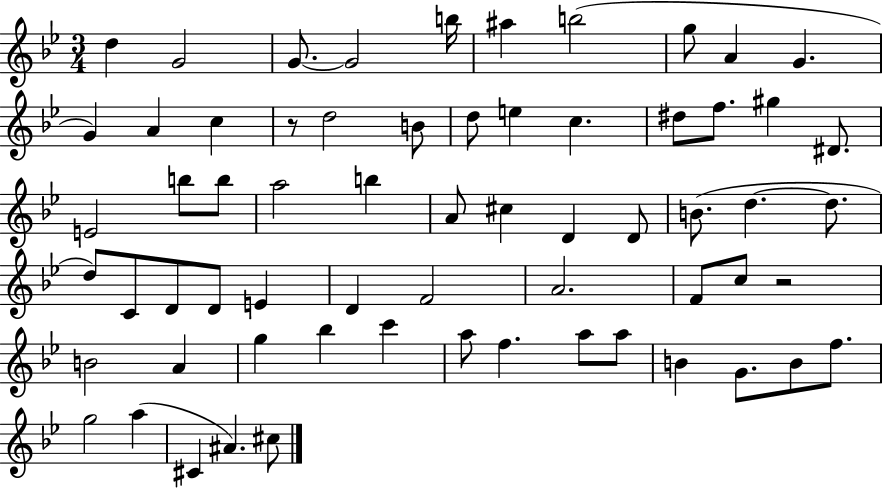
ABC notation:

X:1
T:
M:3/4
L:1/8
K:Bb
d2 G4 | G3/2- G4 =b/2 | ^a2 (=b4 | g A2 G3 |
G2) A2 c2 | z d4 =B | d =e2 c3 | ^d f3/2 ^g2 ^D3/2 |
=E4 =b =b | a4 =b2 | A ^c2 D2 D | (=B3/2 d3- d3/2 |
d) C D D =E2 | D2 F4 | A6 | F c z4 |
=B4 A2 | g2 b2 c'2 | a f3 a a | =B2 G3/2 =B f3/2 |
g4 (a2 | ^C2 ^A3) ^c |]